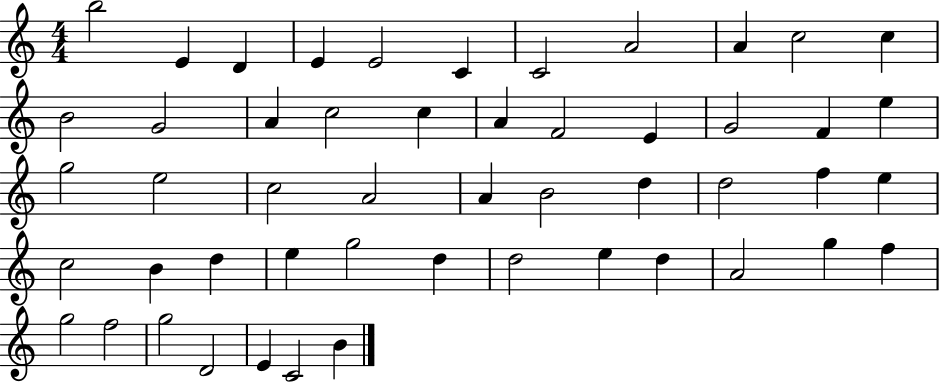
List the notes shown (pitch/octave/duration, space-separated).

B5/h E4/q D4/q E4/q E4/h C4/q C4/h A4/h A4/q C5/h C5/q B4/h G4/h A4/q C5/h C5/q A4/q F4/h E4/q G4/h F4/q E5/q G5/h E5/h C5/h A4/h A4/q B4/h D5/q D5/h F5/q E5/q C5/h B4/q D5/q E5/q G5/h D5/q D5/h E5/q D5/q A4/h G5/q F5/q G5/h F5/h G5/h D4/h E4/q C4/h B4/q